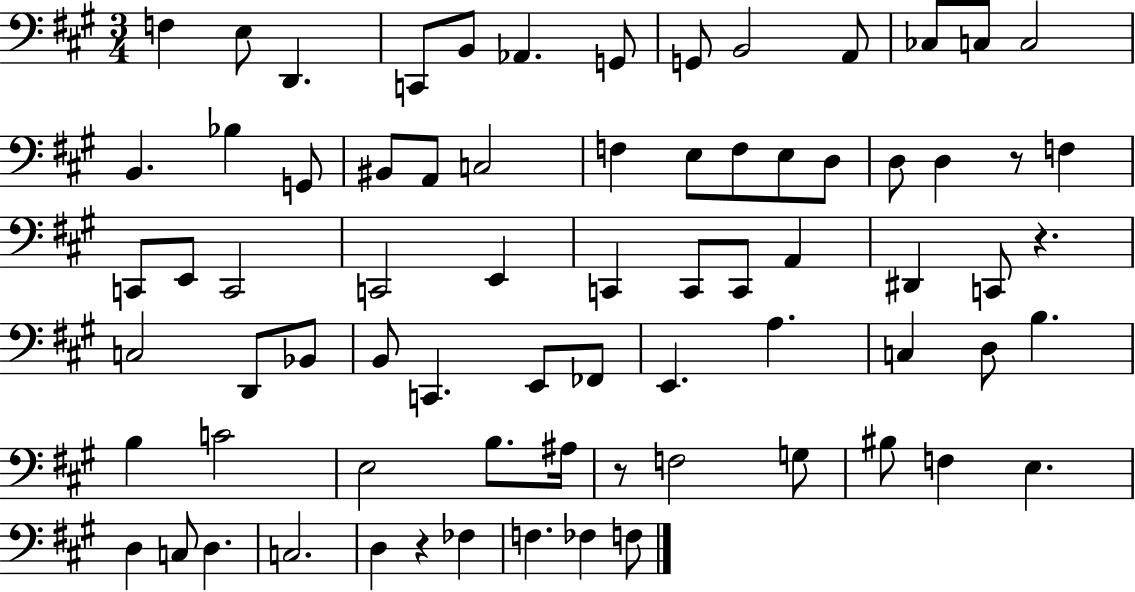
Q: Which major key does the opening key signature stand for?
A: A major